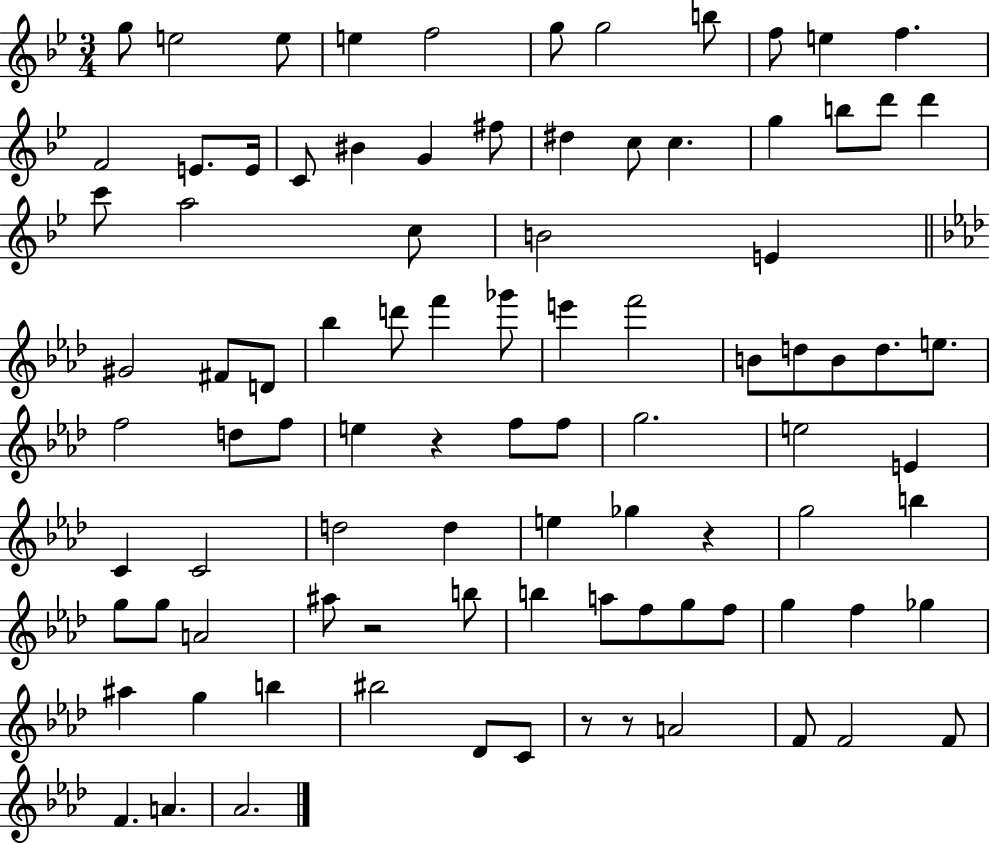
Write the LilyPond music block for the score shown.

{
  \clef treble
  \numericTimeSignature
  \time 3/4
  \key bes \major
  g''8 e''2 e''8 | e''4 f''2 | g''8 g''2 b''8 | f''8 e''4 f''4. | \break f'2 e'8. e'16 | c'8 bis'4 g'4 fis''8 | dis''4 c''8 c''4. | g''4 b''8 d'''8 d'''4 | \break c'''8 a''2 c''8 | b'2 e'4 | \bar "||" \break \key aes \major gis'2 fis'8 d'8 | bes''4 d'''8 f'''4 ges'''8 | e'''4 f'''2 | b'8 d''8 b'8 d''8. e''8. | \break f''2 d''8 f''8 | e''4 r4 f''8 f''8 | g''2. | e''2 e'4 | \break c'4 c'2 | d''2 d''4 | e''4 ges''4 r4 | g''2 b''4 | \break g''8 g''8 a'2 | ais''8 r2 b''8 | b''4 a''8 f''8 g''8 f''8 | g''4 f''4 ges''4 | \break ais''4 g''4 b''4 | bis''2 des'8 c'8 | r8 r8 a'2 | f'8 f'2 f'8 | \break f'4. a'4. | aes'2. | \bar "|."
}